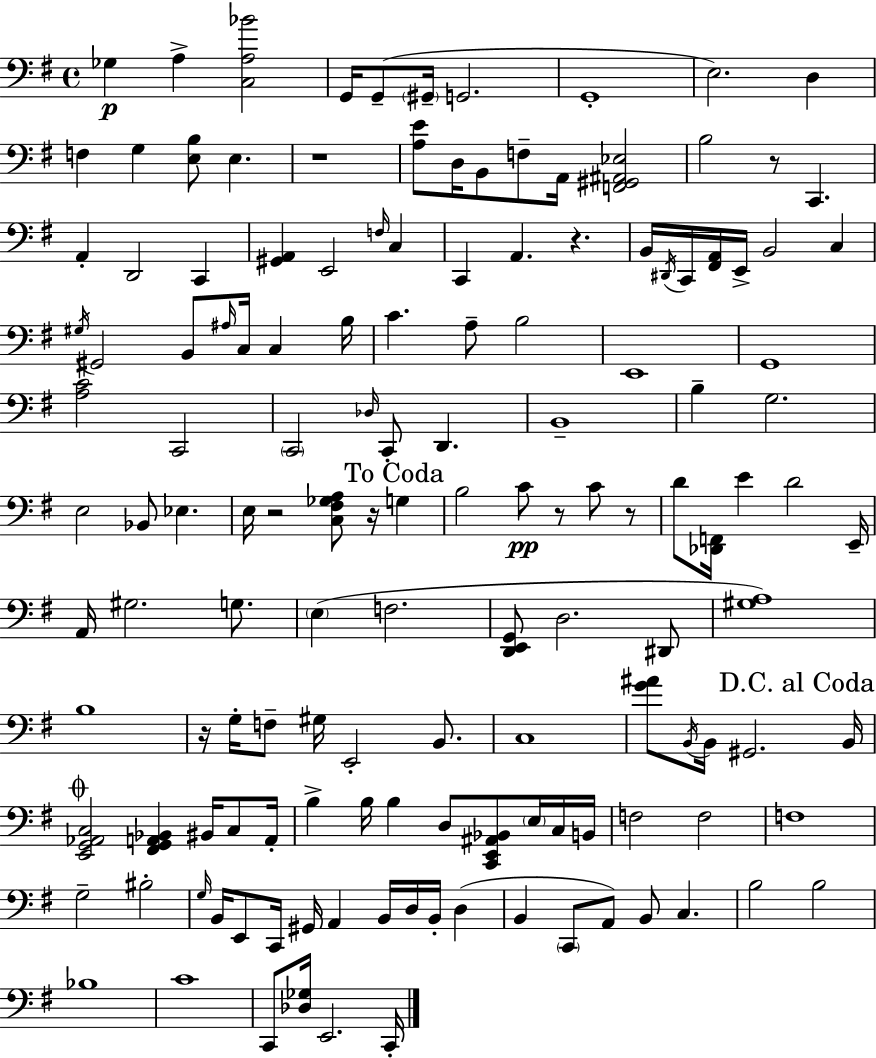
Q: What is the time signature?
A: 4/4